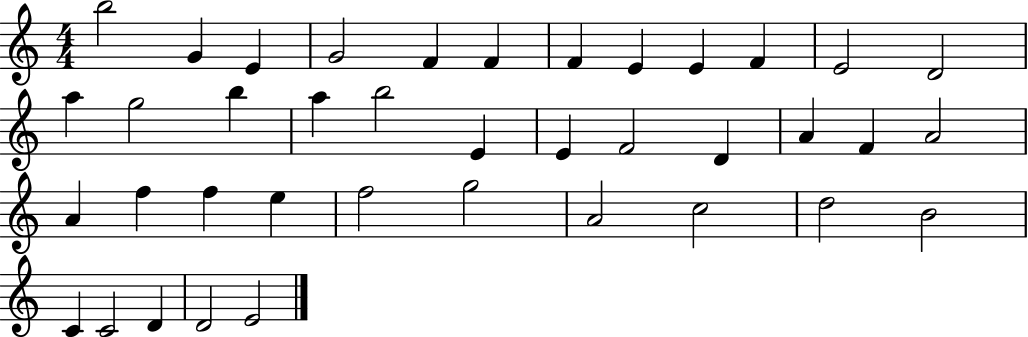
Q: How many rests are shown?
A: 0